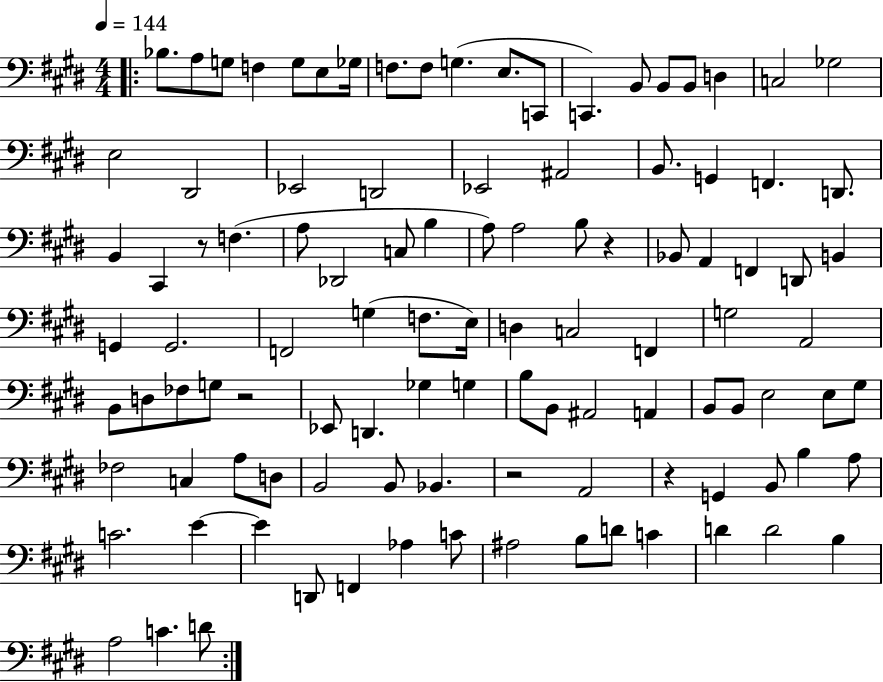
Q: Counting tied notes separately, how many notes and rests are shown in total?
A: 106